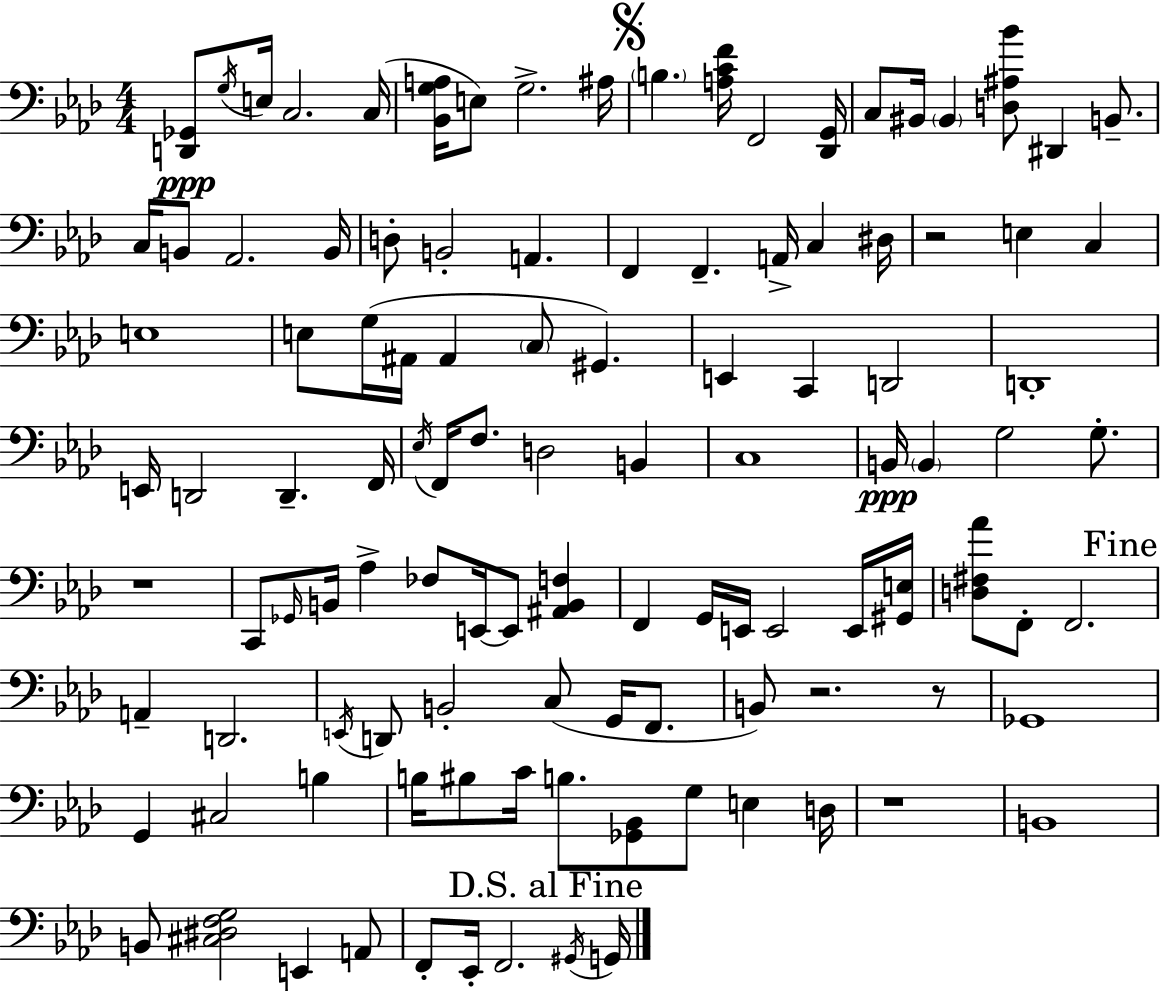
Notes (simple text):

[D2,Gb2]/e {G3/s} E3/s C3/h. C3/s [Bb2,G3,A3]/s E3/e G3/h. A#3/s B3/q. [A3,C4,F4]/s F2/h [Db2,G2]/s C3/e B#2/s B#2/q [D3,A#3,Bb4]/e D#2/q B2/e. C3/s B2/e Ab2/h. B2/s D3/e B2/h A2/q. F2/q F2/q. A2/s C3/q D#3/s R/h E3/q C3/q E3/w E3/e G3/s A#2/s A#2/q C3/e G#2/q. E2/q C2/q D2/h D2/w E2/s D2/h D2/q. F2/s {Eb3/s} F2/s F3/e. D3/h B2/q C3/w B2/s B2/q G3/h G3/e. R/w C2/e {Gb2/s} B2/s Ab3/q Fb3/e E2/s E2/e [A#2,B2,F3]/q F2/q G2/s E2/s E2/h E2/s [G#2,E3]/s [D3,F#3,Ab4]/e F2/e F2/h. A2/q D2/h. {E2/s} D2/e B2/h C3/e G2/s F2/e. B2/e R/h. R/e Gb2/w G2/q C#3/h B3/q B3/s B#3/e C4/s B3/e. [Gb2,Bb2]/e G3/e E3/q D3/s R/w B2/w B2/e [C#3,D#3,F3,G3]/h E2/q A2/e F2/e Eb2/s F2/h. {G#2/s} G2/s